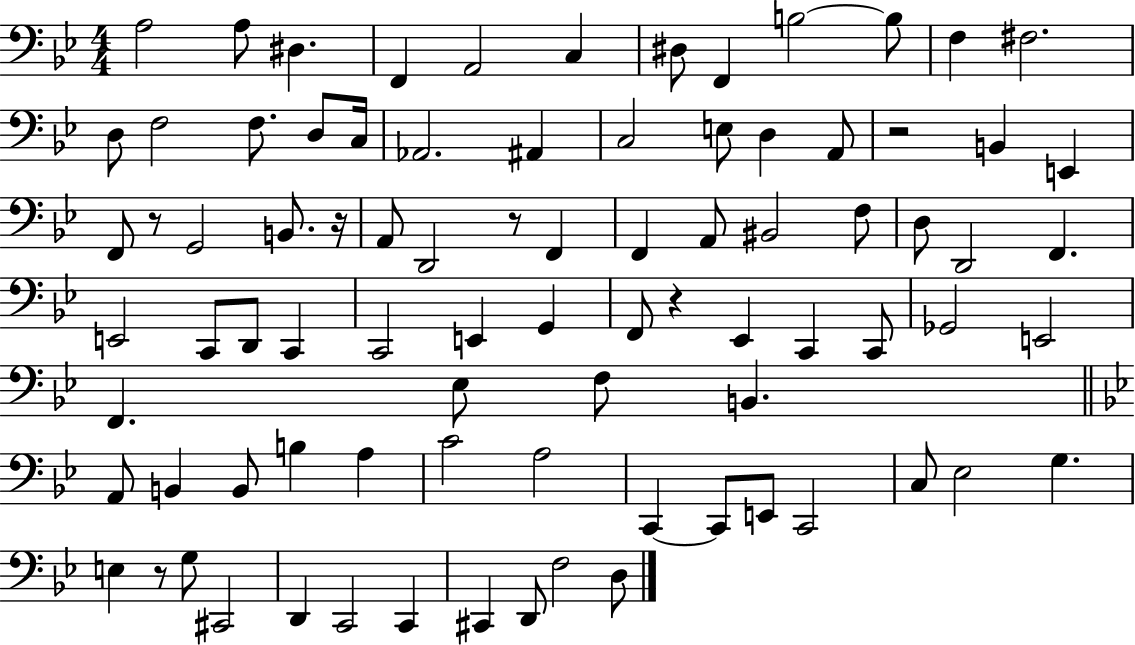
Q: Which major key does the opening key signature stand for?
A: Bb major